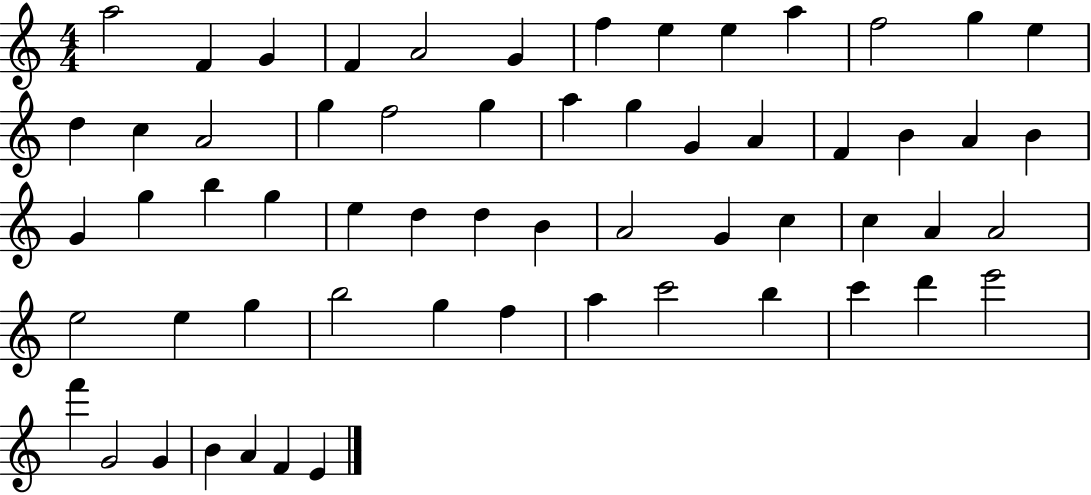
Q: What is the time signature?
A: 4/4